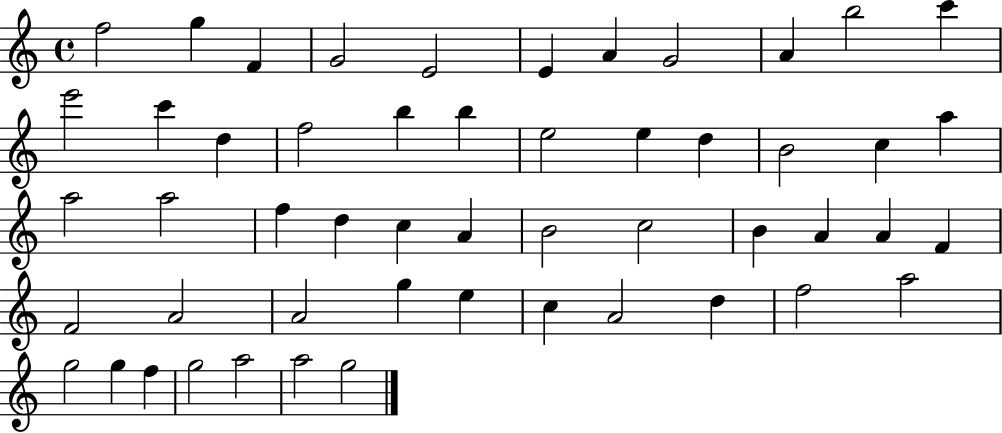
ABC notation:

X:1
T:
M:C
L:1/8
K:C
f4 g2 F2 | G4 E4 | E2 A2 G4 | A2 b4 c'2 |
e'4 c'2 d2 | f4 b2 b2 | e4 e2 d2 | B4 c2 a2 |
a4 a4 | f2 d2 c2 A2 | B4 c4 | B2 A2 A2 F2 |
F4 A4 | A4 g2 e2 | c2 A4 d2 | f4 a4 |
g4 g2 f2 | g4 a4 | a4 g4 |]